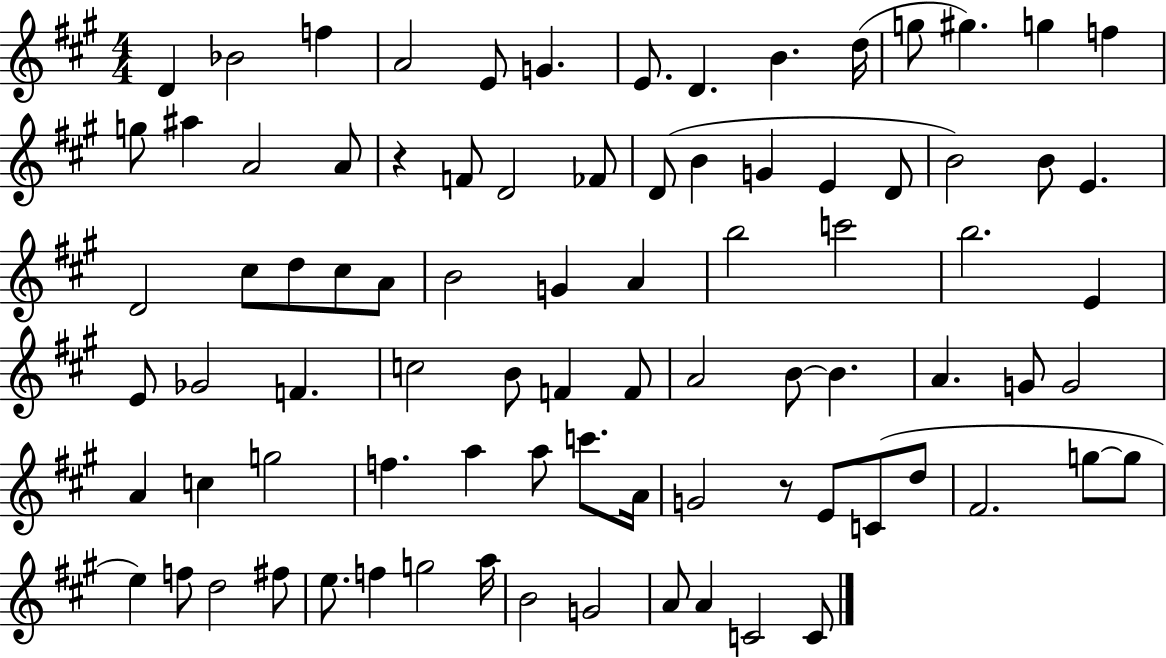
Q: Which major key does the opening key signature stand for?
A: A major